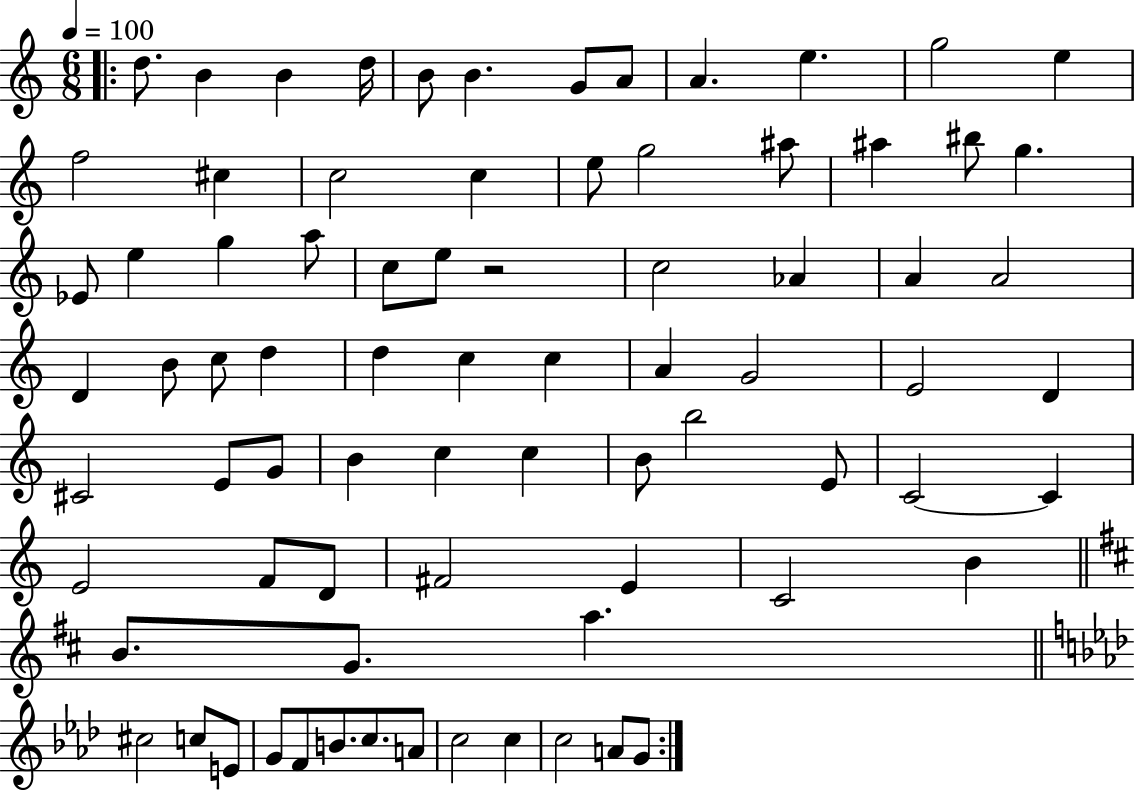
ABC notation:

X:1
T:
M:6/8
L:1/8
Q:1/4=100
K:C
|: d3/2 B2 B2 d/2 | B B3 G A | A3 e3 | g4 e2 |
f4 ^c2 | c4 c2 | e g4 ^a | ^a2 ^b g3 |
_E =e2 g2 a | c e z4 | c4 _A2 | A2 A4 |
D2 B c d2 | d2 c2 c2 | A2 G4 | E4 D2 |
^C4 E G | B2 c2 c2 | B b4 E | C4- C2 |
E4 F D | ^F4 E2 | C4 B2 ||
K:D
B3/2 G3/2 a3 ||
K:Ab
^c4 =c =E | G F =B3/2 c3/2 =A | c4 c2 | c4 =A G :|